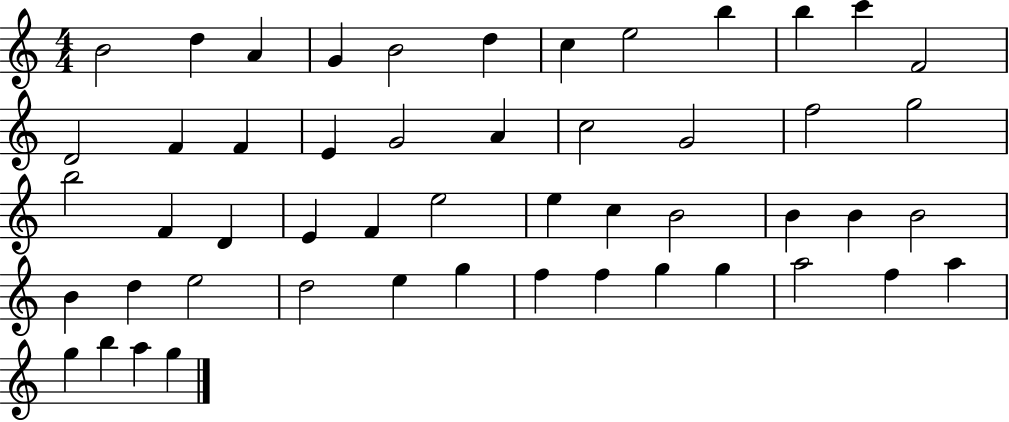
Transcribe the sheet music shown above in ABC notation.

X:1
T:
M:4/4
L:1/8
K:C
B4 d2 A2 | G2 B4 d2 | c2 e4 b2 | b2 c'2 F4 |
D4 F2 F2 | E2 G4 A2 | c4 G4 | f4 g4 |
b4 F2 D2 | E2 F2 e4 | e2 c2 B4 | B2 B2 B4 |
B2 d2 e4 | d4 e2 g2 | f2 f2 g2 g2 | a4 f2 a2 |
g2 b2 a2 g2 |]